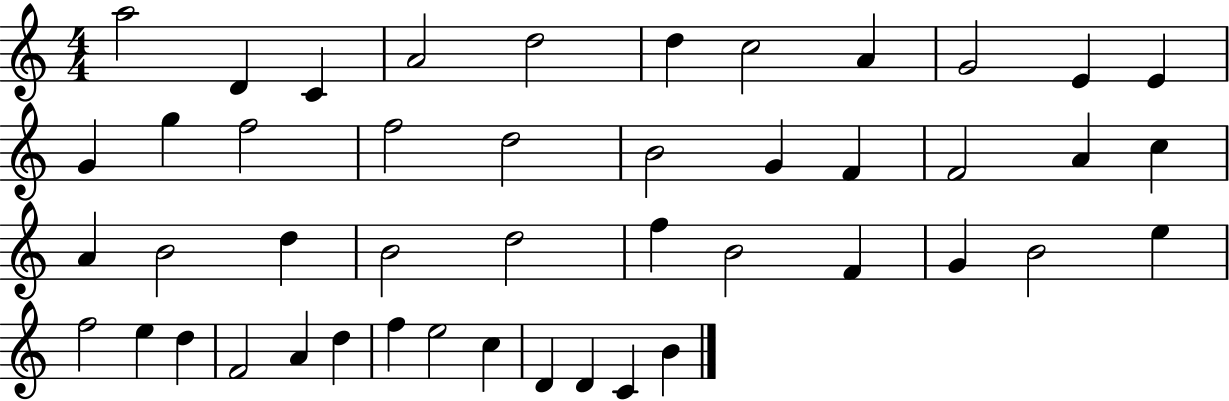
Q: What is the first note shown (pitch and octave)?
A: A5